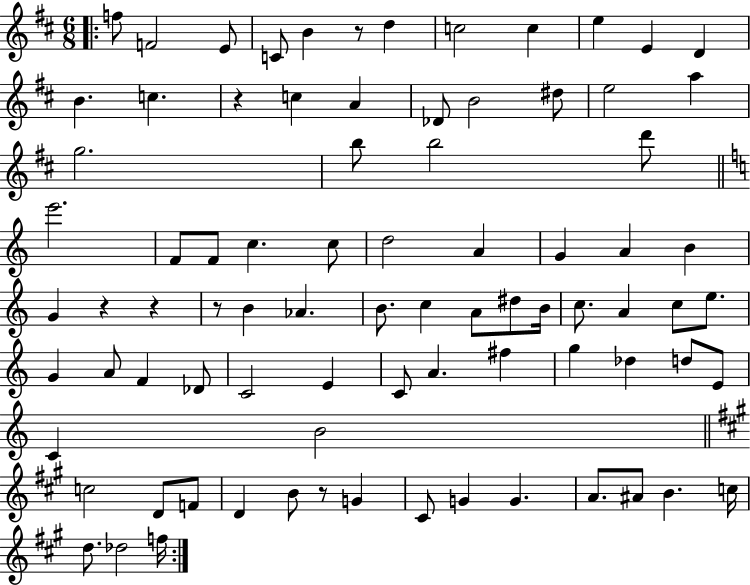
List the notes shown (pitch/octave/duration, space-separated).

F5/e F4/h E4/e C4/e B4/q R/e D5/q C5/h C5/q E5/q E4/q D4/q B4/q. C5/q. R/q C5/q A4/q Db4/e B4/h D#5/e E5/h A5/q G5/h. B5/e B5/h D6/e E6/h. F4/e F4/e C5/q. C5/e D5/h A4/q G4/q A4/q B4/q G4/q R/q R/q R/e B4/q Ab4/q. B4/e. C5/q A4/e D#5/e B4/s C5/e. A4/q C5/e E5/e. G4/q A4/e F4/q Db4/e C4/h E4/q C4/e A4/q. F#5/q G5/q Db5/q D5/e E4/e C4/q B4/h C5/h D4/e F4/e D4/q B4/e R/e G4/q C#4/e G4/q G4/q. A4/e. A#4/e B4/q. C5/s D5/e. Db5/h F5/s